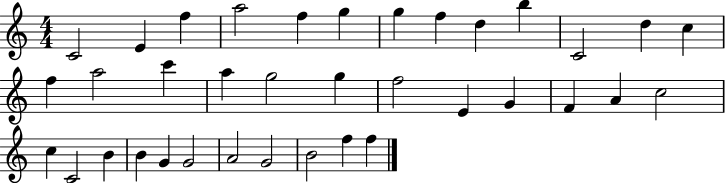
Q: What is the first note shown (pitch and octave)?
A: C4